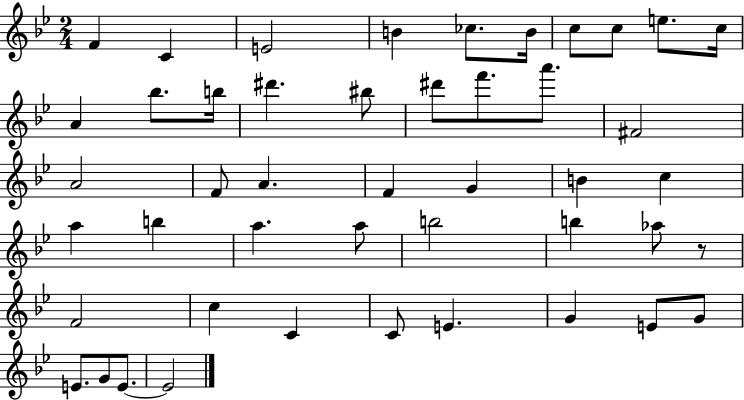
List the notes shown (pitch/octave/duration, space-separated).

F4/q C4/q E4/h B4/q Cb5/e. B4/s C5/e C5/e E5/e. C5/s A4/q Bb5/e. B5/s D#6/q. B#5/e D#6/e F6/e. A6/e. F#4/h A4/h F4/e A4/q. F4/q G4/q B4/q C5/q A5/q B5/q A5/q. A5/e B5/h B5/q Ab5/e R/e F4/h C5/q C4/q C4/e E4/q. G4/q E4/e G4/e E4/e. G4/e E4/e. E4/h